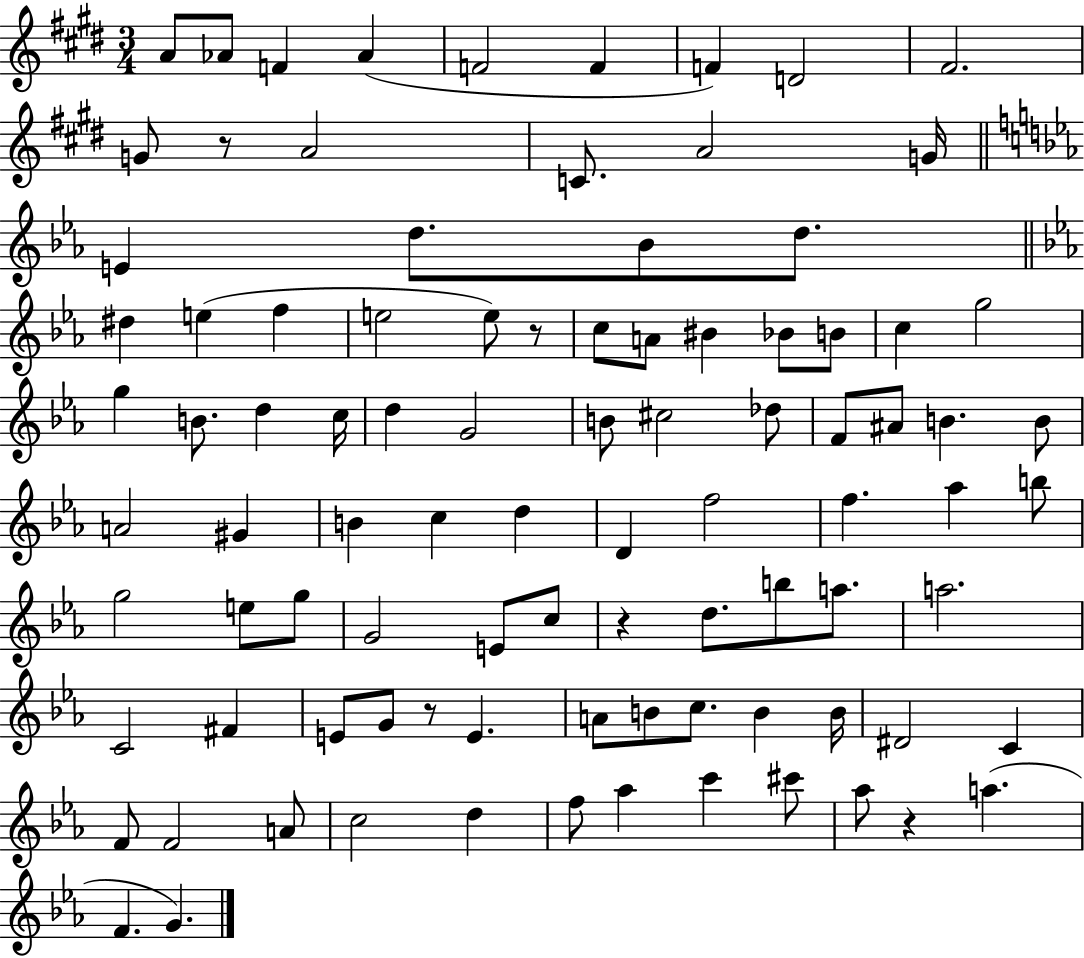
{
  \clef treble
  \numericTimeSignature
  \time 3/4
  \key e \major
  a'8 aes'8 f'4 aes'4( | f'2 f'4 | f'4) d'2 | fis'2. | \break g'8 r8 a'2 | c'8. a'2 g'16 | \bar "||" \break \key c \minor e'4 d''8. bes'8 d''8. | \bar "||" \break \key c \minor dis''4 e''4( f''4 | e''2 e''8) r8 | c''8 a'8 bis'4 bes'8 b'8 | c''4 g''2 | \break g''4 b'8. d''4 c''16 | d''4 g'2 | b'8 cis''2 des''8 | f'8 ais'8 b'4. b'8 | \break a'2 gis'4 | b'4 c''4 d''4 | d'4 f''2 | f''4. aes''4 b''8 | \break g''2 e''8 g''8 | g'2 e'8 c''8 | r4 d''8. b''8 a''8. | a''2. | \break c'2 fis'4 | e'8 g'8 r8 e'4. | a'8 b'8 c''8. b'4 b'16 | dis'2 c'4 | \break f'8 f'2 a'8 | c''2 d''4 | f''8 aes''4 c'''4 cis'''8 | aes''8 r4 a''4.( | \break f'4. g'4.) | \bar "|."
}